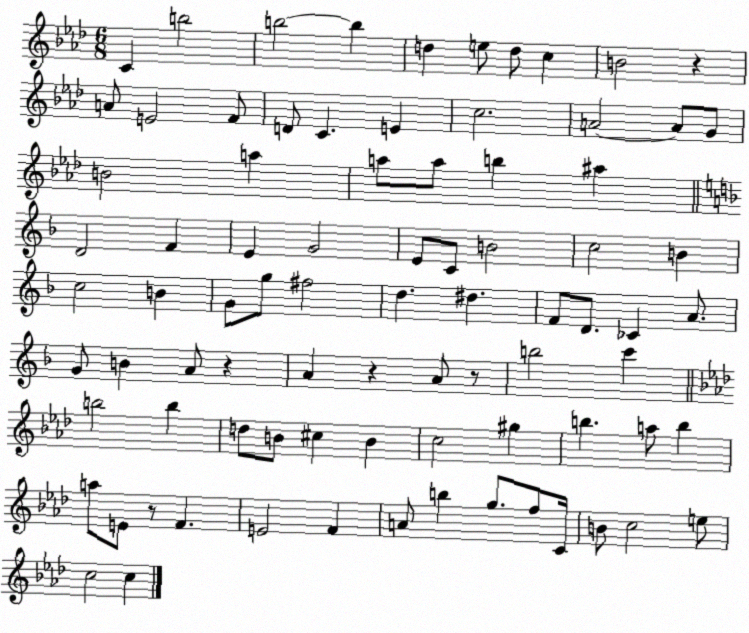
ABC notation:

X:1
T:
M:6/8
L:1/8
K:Ab
C2 =b4 | =b4- =b2 | =d2 =e =d c2 | =B4 z2 |
=A =E4 F | =D C3 =E2 | c6 | =A4- =A G |
=B4 =a2 | =a =a =b2 ^a2 ||
K:F
D4 F2 | E2 G4 | E C =B4 | c4 =B2 |
c4 =B2 | G g ^f4 | d3 ^d3 | F D3/2 _C2 A3/2 |
G =B2 A z2 | A2 z2 A z | =b4 c'2 ||
K:Fm
=b4 =b2 | =d =B ^c2 =B2 | c4 ^g2 | =b3 =a =b2 |
=a =E z F3 | =E4 F2 | =A =b2 g3/2 f C/2 | =B c4 =e |
c4 c2 |]